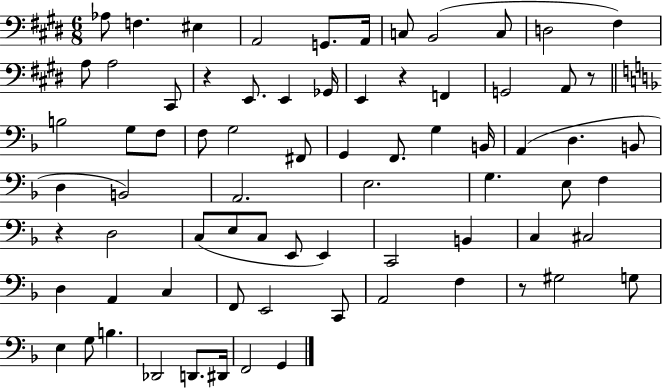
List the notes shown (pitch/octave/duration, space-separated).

Ab3/e F3/q. E#3/q A2/h G2/e. A2/s C3/e B2/h C3/e D3/h F#3/q A3/e A3/h C#2/e R/q E2/e. E2/q Gb2/s E2/q R/q F2/q G2/h A2/e R/e B3/h G3/e F3/e F3/e G3/h F#2/e G2/q F2/e. G3/q B2/s A2/q D3/q. B2/e D3/q B2/h A2/h. E3/h. G3/q. E3/e F3/q R/q D3/h C3/e E3/e C3/e E2/e E2/q C2/h B2/q C3/q C#3/h D3/q A2/q C3/q F2/e E2/h C2/e A2/h F3/q R/e G#3/h G3/e E3/q G3/e B3/q. Db2/h D2/e. D#2/s F2/h G2/q